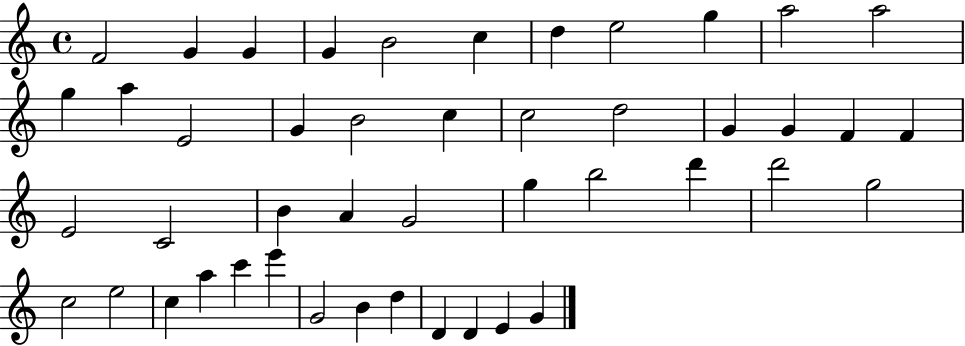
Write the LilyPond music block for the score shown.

{
  \clef treble
  \time 4/4
  \defaultTimeSignature
  \key c \major
  f'2 g'4 g'4 | g'4 b'2 c''4 | d''4 e''2 g''4 | a''2 a''2 | \break g''4 a''4 e'2 | g'4 b'2 c''4 | c''2 d''2 | g'4 g'4 f'4 f'4 | \break e'2 c'2 | b'4 a'4 g'2 | g''4 b''2 d'''4 | d'''2 g''2 | \break c''2 e''2 | c''4 a''4 c'''4 e'''4 | g'2 b'4 d''4 | d'4 d'4 e'4 g'4 | \break \bar "|."
}